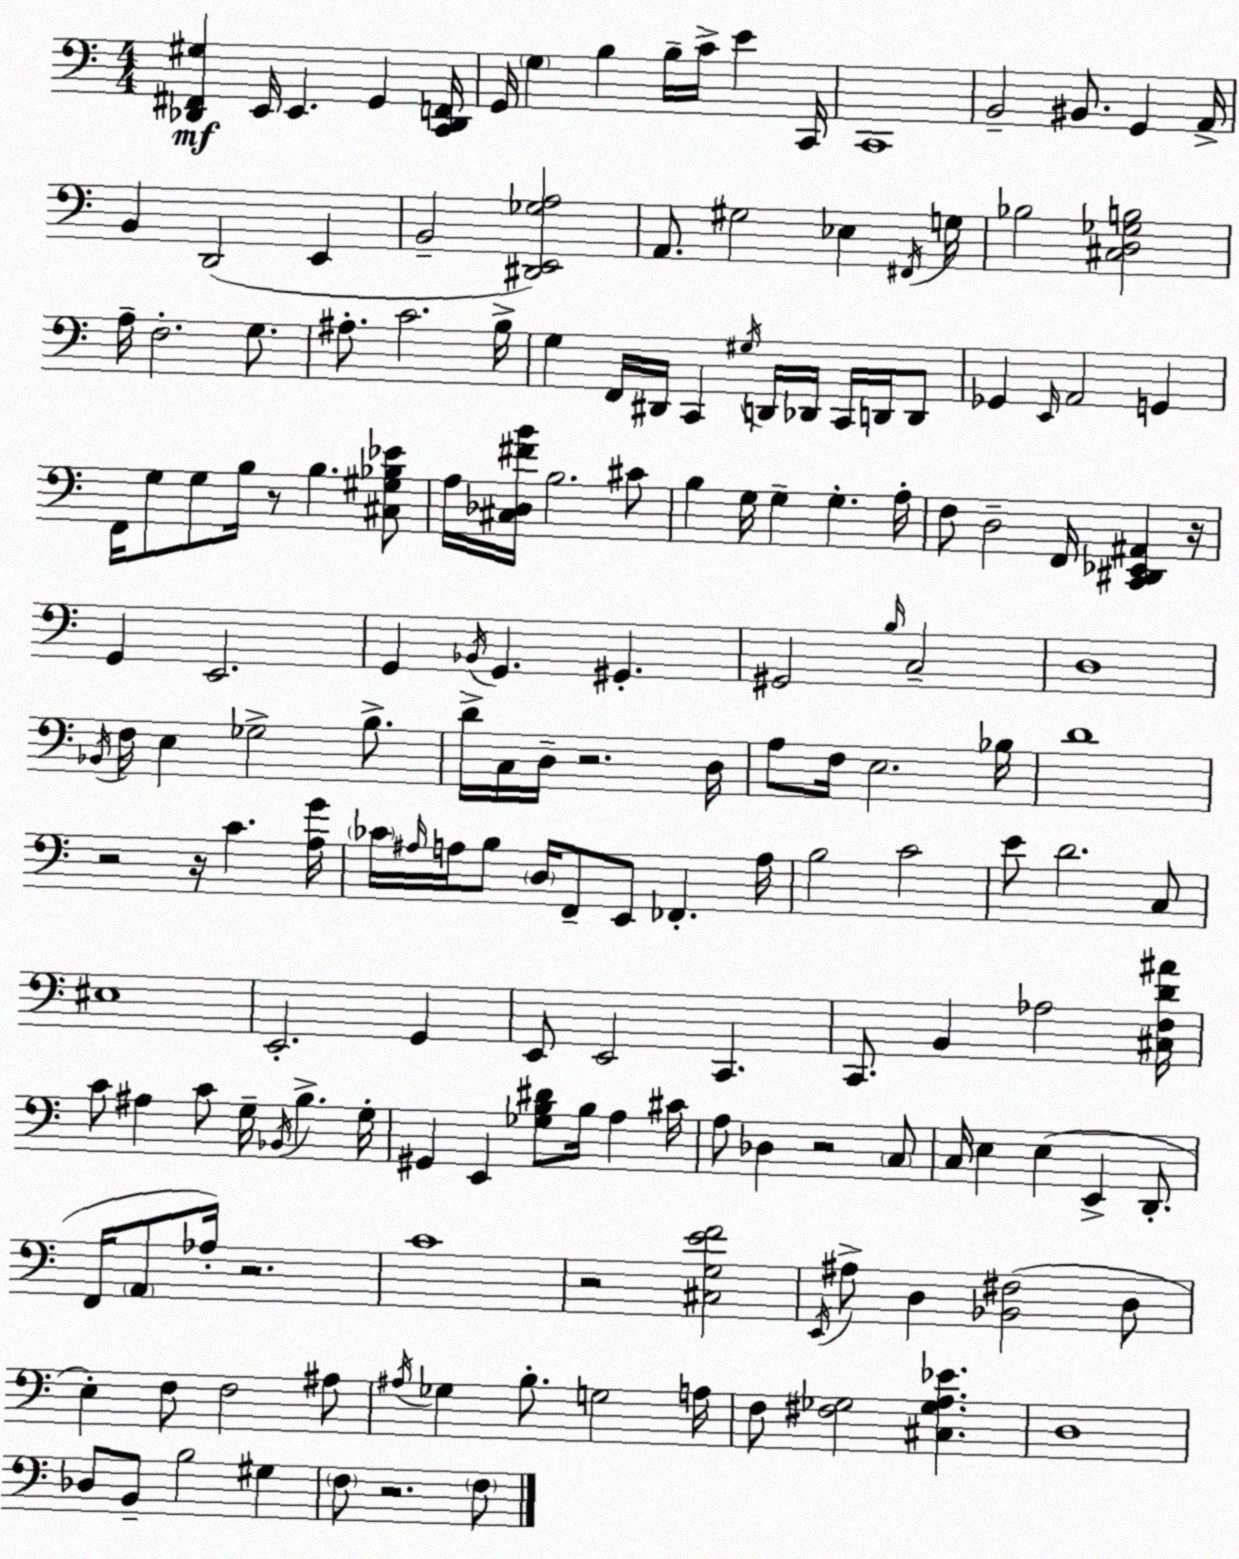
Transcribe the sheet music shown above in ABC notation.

X:1
T:
M:4/4
L:1/8
K:C clef=bass
!mf![_D,,^F,,^G,]2 E,,/2 E,,3 =G,,2 [C,,_D,,=F,,]/2 | G,,/2 G,2 B,2 !tenuto!B,/2 !accent!C/2 E2 C,,/2 | C,,8 | !tenuto!B,,4 ^B,,3/2 G,,2 !accent!A,,/2 |
B,,2 (D,,4 E,,2 | !tenuto!B,,4 [^D,,E,,_G,A,]4) | A,,3/2 ^G,4 _E,2 {/^F,,/2} =G,/2 | _B,4 [^C,D,_G,=B,]4 |
!tenuto!A,/2 .F,6 G,3/2 | .^A,3/2 C6 !accent!B,/2 | G,2 F,,/2 ^D,,/2 C,,2 {/^G,/2} =D,,/2 _D,,/2 C,,/2 =D,,/2 =D,, | _G,,2 {E,,/2} A,,4 =G,,2 |
F,,/2 G, G, B,/2 z B,3 [^C,^G,_B,_E] | A,/2 [^C,_D,^FB]/2 B,6 ^C | B,2 G,/2 !tenuto!G,2 .G,3 .A,/2 | F, !tenuto!D,4 F,,/2 [C,,^D,,_E,,^A,,]2 z/2 |
G,,2 E,,6 | G,,2 {/_B,,/2} G,,3 .^G,,3 | ^G,,4 {B,/2} !tenuto!C,4 | D,8 |
{/_B,,/2} F,/2 E,2 !accent!_G,4 !accent!=B,3/2 | !accent!D/2 C,/2 !tenuto!D,/2 z6 D,/2 | A, F,/2 E,6 _B,/2 | D8 |
z4 z/2 C3 [A,G]/2 | _C/2 {^A,/2} =A,/2 B, D,/2 !tenuto!F,, E,, ._F,,3 =A,/2 | B,4 C4 | E D6 C, |
^E,8 | .E,,6 G,,2 | E,, E,,4 C,,3 | C,,3/2 B,,2 _A,4 [^C,F,D^A]/2 |
C ^A,2 C !tenuto!G,/2 {/_B,,/2} !accent!=B,3 .G,/2 | ^G,,2 E,,2 [_G,B,^D] B,/2 A,2 ^C/2 | A, _D,2 z4 C, | C,/2 E,2 (E,2 !accent!E,,2 .D,,3/2 |
F,,/2 A,, ._A,/2) z6 | C8 | z4 [^C,G,EF]4 | {/E,,/2} !accent!^A, D,2 ([_B,,^F,]4 D, |
.E,2) F, F,4 ^A, | {/^A,/2} _G,2 .B,3/2 =G,4 =A,/2 | F, [^F,_G,]4 [^C,_G,A,_E]3 | D,8 |
_D, !tenuto!B,, B,4 ^G,2 | F, z6 F, |]